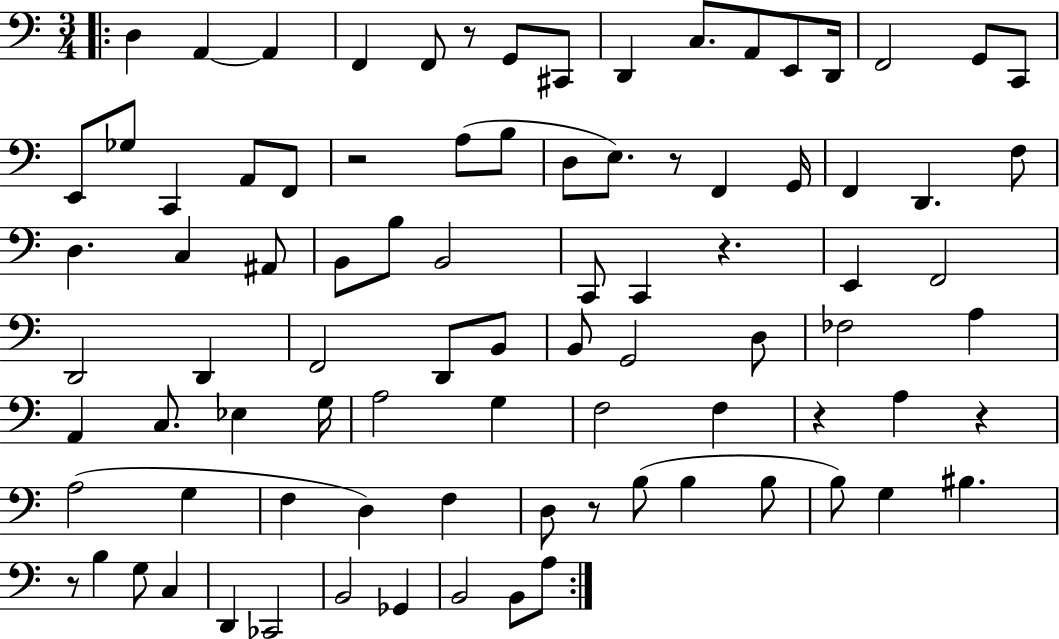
D3/q A2/q A2/q F2/q F2/e R/e G2/e C#2/e D2/q C3/e. A2/e E2/e D2/s F2/h G2/e C2/e E2/e Gb3/e C2/q A2/e F2/e R/h A3/e B3/e D3/e E3/e. R/e F2/q G2/s F2/q D2/q. F3/e D3/q. C3/q A#2/e B2/e B3/e B2/h C2/e C2/q R/q. E2/q F2/h D2/h D2/q F2/h D2/e B2/e B2/e G2/h D3/e Fb3/h A3/q A2/q C3/e. Eb3/q G3/s A3/h G3/q F3/h F3/q R/q A3/q R/q A3/h G3/q F3/q D3/q F3/q D3/e R/e B3/e B3/q B3/e B3/e G3/q B#3/q. R/e B3/q G3/e C3/q D2/q Cb2/h B2/h Gb2/q B2/h B2/e A3/e